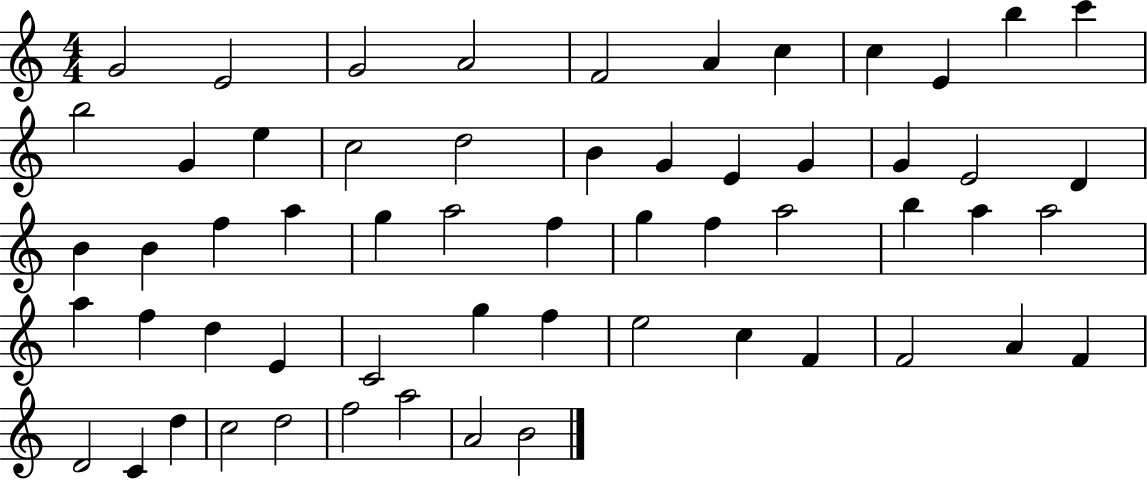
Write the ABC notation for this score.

X:1
T:
M:4/4
L:1/8
K:C
G4 E4 | G4 A4 | F4 A2 c2 | c2 E2 b2 c'2 |
b4 G2 e2 | c4 d4 | B2 G2 E2 G2 | G2 E4 D2 |
B2 B2 f2 a2 | g2 a4 f2 | g2 f2 a4 | b2 a2 a4 |
a2 f2 d2 E2 | C4 g2 f2 | e4 c2 F2 | F4 A2 F2 |
D4 C2 d2 | c4 d4 | f4 a4 | A4 B4 |]